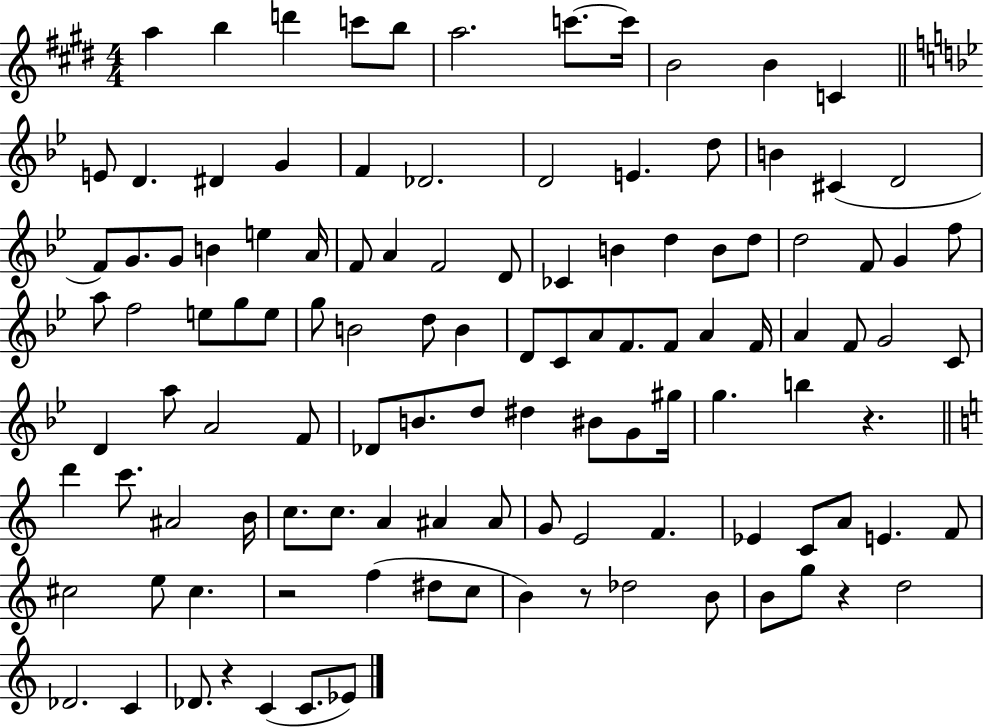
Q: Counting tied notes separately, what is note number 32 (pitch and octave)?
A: F4